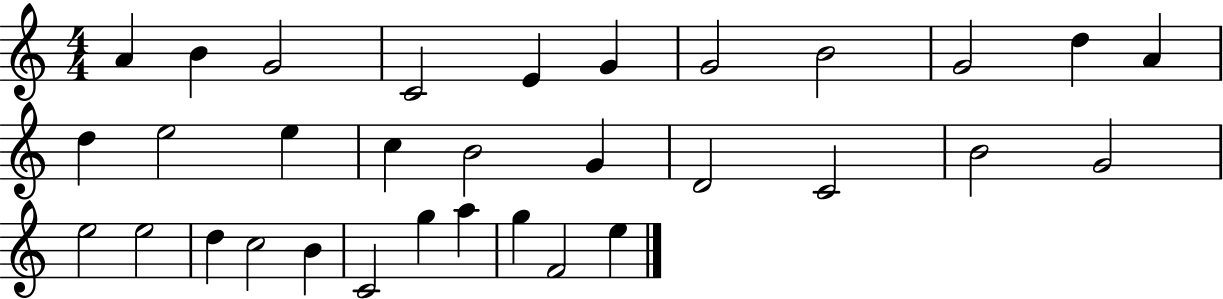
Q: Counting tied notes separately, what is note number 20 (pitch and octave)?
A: B4